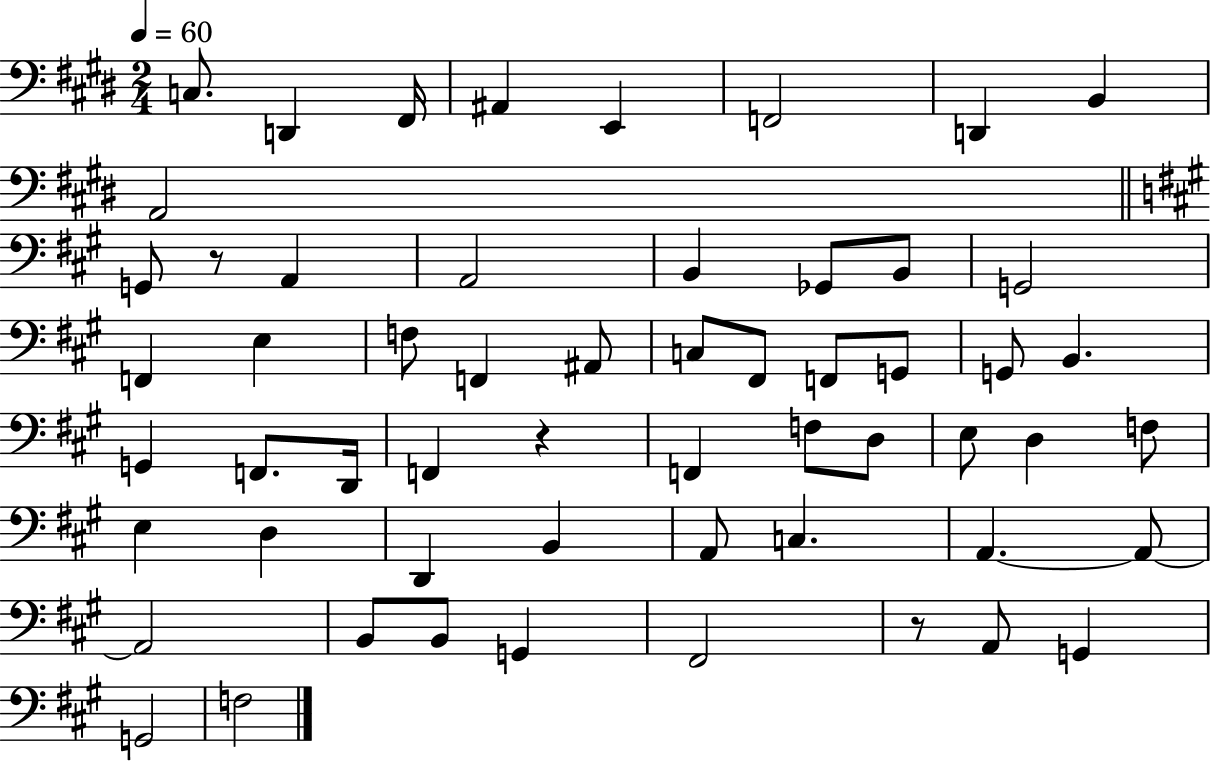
C3/e. D2/q F#2/s A#2/q E2/q F2/h D2/q B2/q A2/h G2/e R/e A2/q A2/h B2/q Gb2/e B2/e G2/h F2/q E3/q F3/e F2/q A#2/e C3/e F#2/e F2/e G2/e G2/e B2/q. G2/q F2/e. D2/s F2/q R/q F2/q F3/e D3/e E3/e D3/q F3/e E3/q D3/q D2/q B2/q A2/e C3/q. A2/q. A2/e A2/h B2/e B2/e G2/q F#2/h R/e A2/e G2/q G2/h F3/h